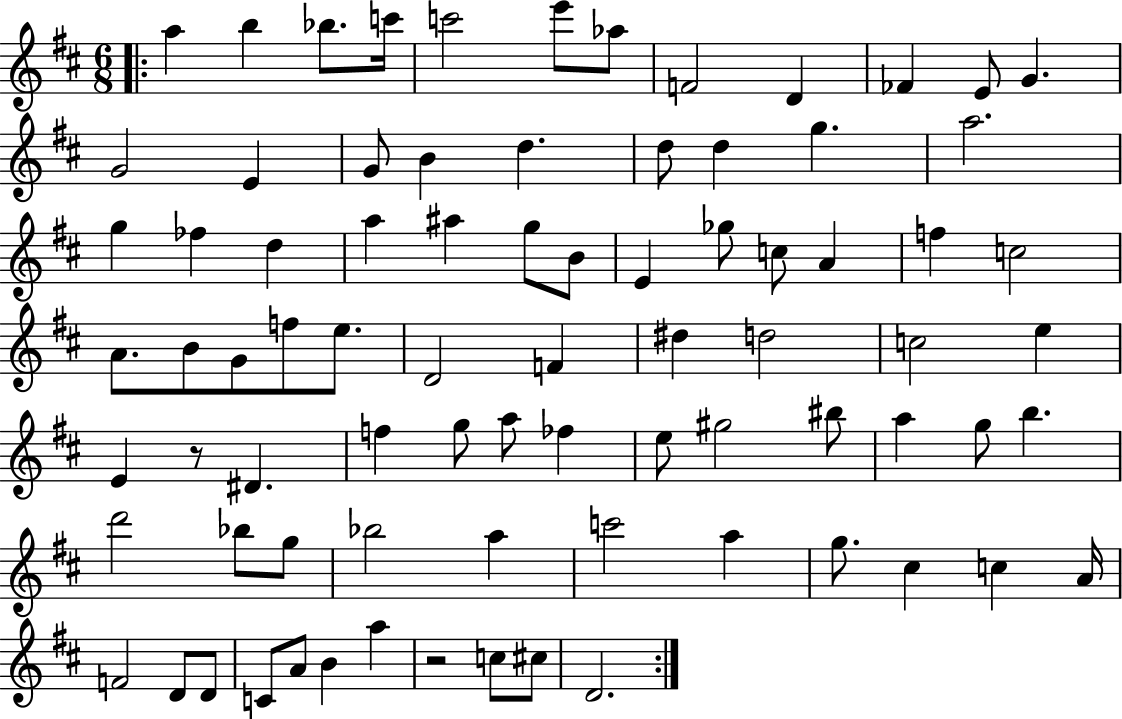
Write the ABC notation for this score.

X:1
T:
M:6/8
L:1/8
K:D
|: a2 b2 _b3/2 =c'/2 | =c'4 e' _a | =F4 D2 | _F2 E G3 |
G4 E2 | G B2 d3 | d d2 g3 | a6 |
g2 _f2 d2 | a2 ^a2 g B | E2 _g =c A2 | =f2 =c4 |
A3/2 B G =f e3/2 | D4 =F2 | ^d2 =d4 | =c4 e2 |
E2 z ^D3 | =f2 g a _f2 | e ^g4 ^b | a2 g b3 |
d'4 _b g | _b4 a2 | =c'4 a2 | g3/2 c2 =c2 A/2 |
=F4 D D | =C A B2 a2 | z4 =c ^c | D6 :|